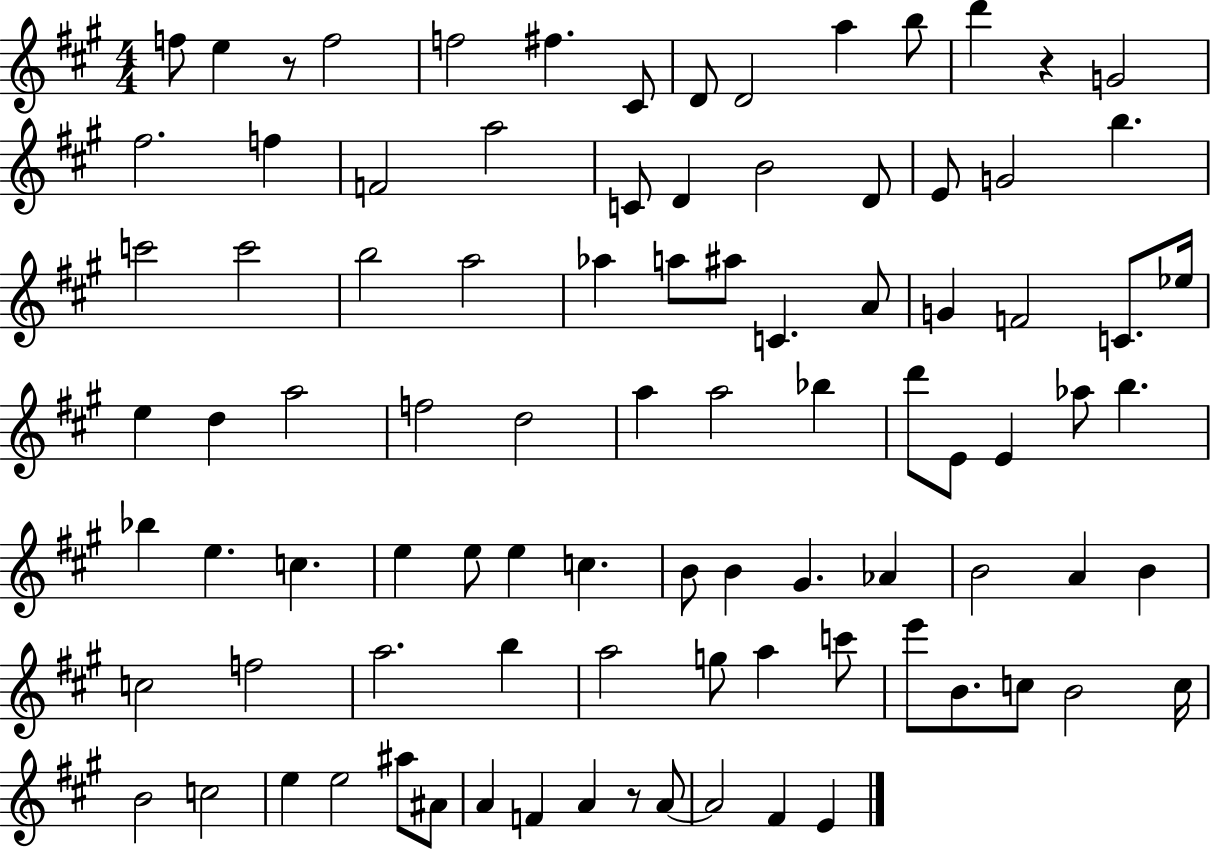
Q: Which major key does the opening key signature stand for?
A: A major